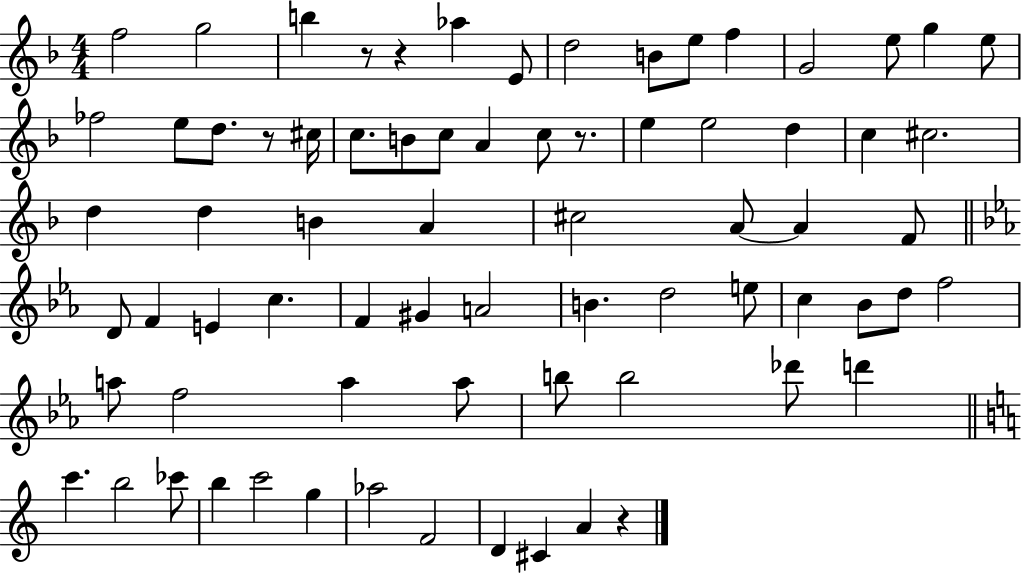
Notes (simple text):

F5/h G5/h B5/q R/e R/q Ab5/q E4/e D5/h B4/e E5/e F5/q G4/h E5/e G5/q E5/e Fb5/h E5/e D5/e. R/e C#5/s C5/e. B4/e C5/e A4/q C5/e R/e. E5/q E5/h D5/q C5/q C#5/h. D5/q D5/q B4/q A4/q C#5/h A4/e A4/q F4/e D4/e F4/q E4/q C5/q. F4/q G#4/q A4/h B4/q. D5/h E5/e C5/q Bb4/e D5/e F5/h A5/e F5/h A5/q A5/e B5/e B5/h Db6/e D6/q C6/q. B5/h Cb6/e B5/q C6/h G5/q Ab5/h F4/h D4/q C#4/q A4/q R/q